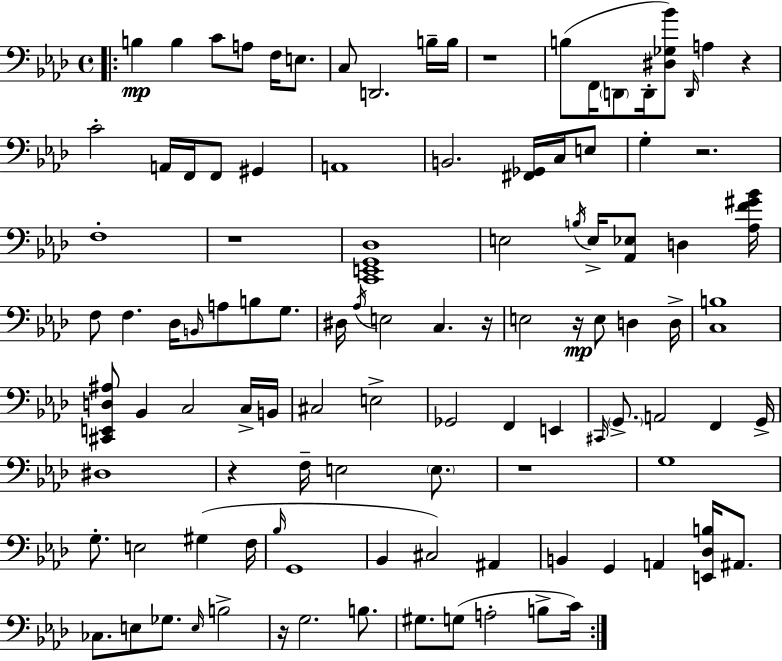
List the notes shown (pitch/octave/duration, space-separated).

B3/q B3/q C4/e A3/e F3/s E3/e. C3/e D2/h. B3/s B3/s R/w B3/e F2/s D2/e D2/s [D#3,Gb3,Bb4]/e {D2/s} A3/q R/q C4/h A2/s F2/s F2/e G#2/q A2/w B2/h. [F#2,Gb2]/s C3/s E3/e G3/q R/h. F3/w R/w [C2,E2,G2,Db3]/w E3/h {B3/s} E3/s [Ab2,Eb3]/e D3/q [Ab3,F4,G#4,Bb4]/s F3/e F3/q. Db3/s {B2/s} A3/e B3/e G3/e. D#3/s {Ab3/s} E3/h C3/q. R/s E3/h R/s E3/e D3/q D3/s [C3,B3]/w [C#2,E2,D3,A#3]/e Bb2/q C3/h C3/s B2/s C#3/h E3/h Gb2/h F2/q E2/q {C#2/s} G2/e. A2/h F2/q G2/s D#3/w R/q F3/s E3/h E3/e. R/w G3/w G3/e. E3/h G#3/q F3/s {Bb3/s} G2/w Bb2/q C#3/h A#2/q B2/q G2/q A2/q [E2,Db3,B3]/s A#2/e. Cb3/e. E3/e Gb3/e. {E3/s} B3/h R/s G3/h. B3/e. G#3/e. G3/e A3/h B3/e C4/s